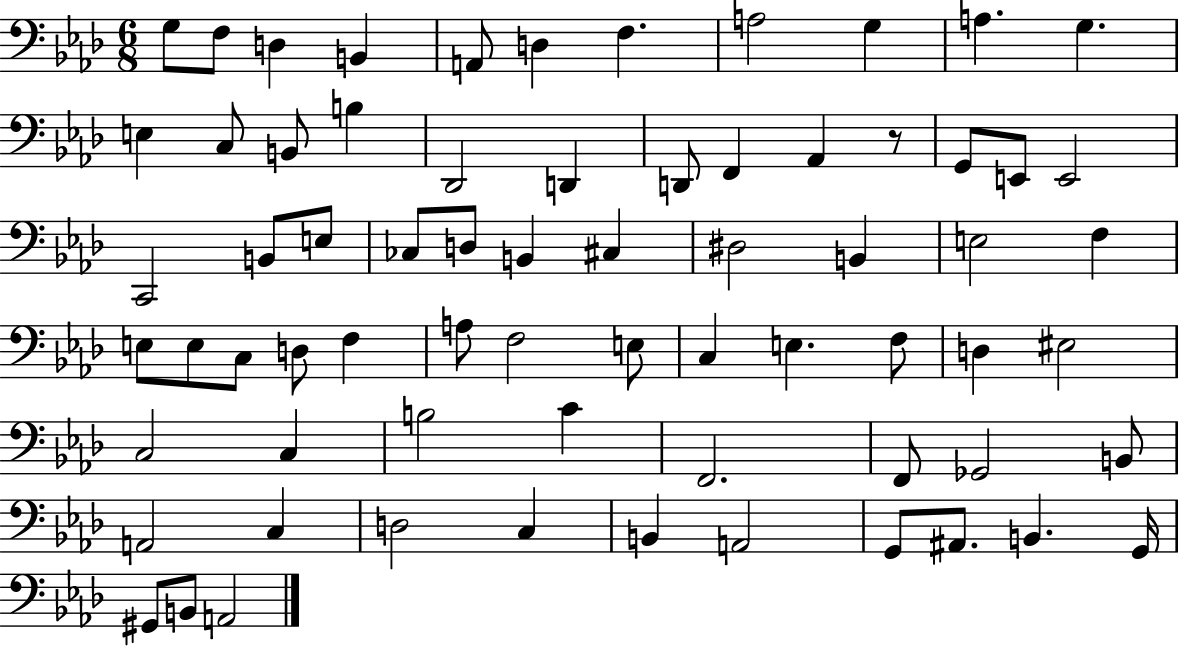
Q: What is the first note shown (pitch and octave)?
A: G3